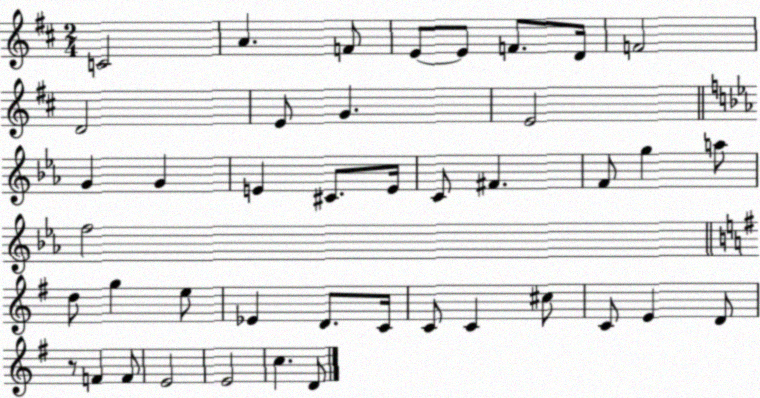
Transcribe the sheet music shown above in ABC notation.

X:1
T:
M:2/4
L:1/8
K:D
=C4 | A3 =F | E- E =F3/2 D/2 | =F4 |
D4 | E G3 | E4 ||
K:Eb
G2 G2 | =E2 ^C3/2 =E/2 | C ^F3 | F g2 =a |
f4 ||
K:G
d g2 e | _E2 D3/2 C/2 | C C2 ^c | C E2 D |
z =F2 =F | E4 | E4 | c3 D |]